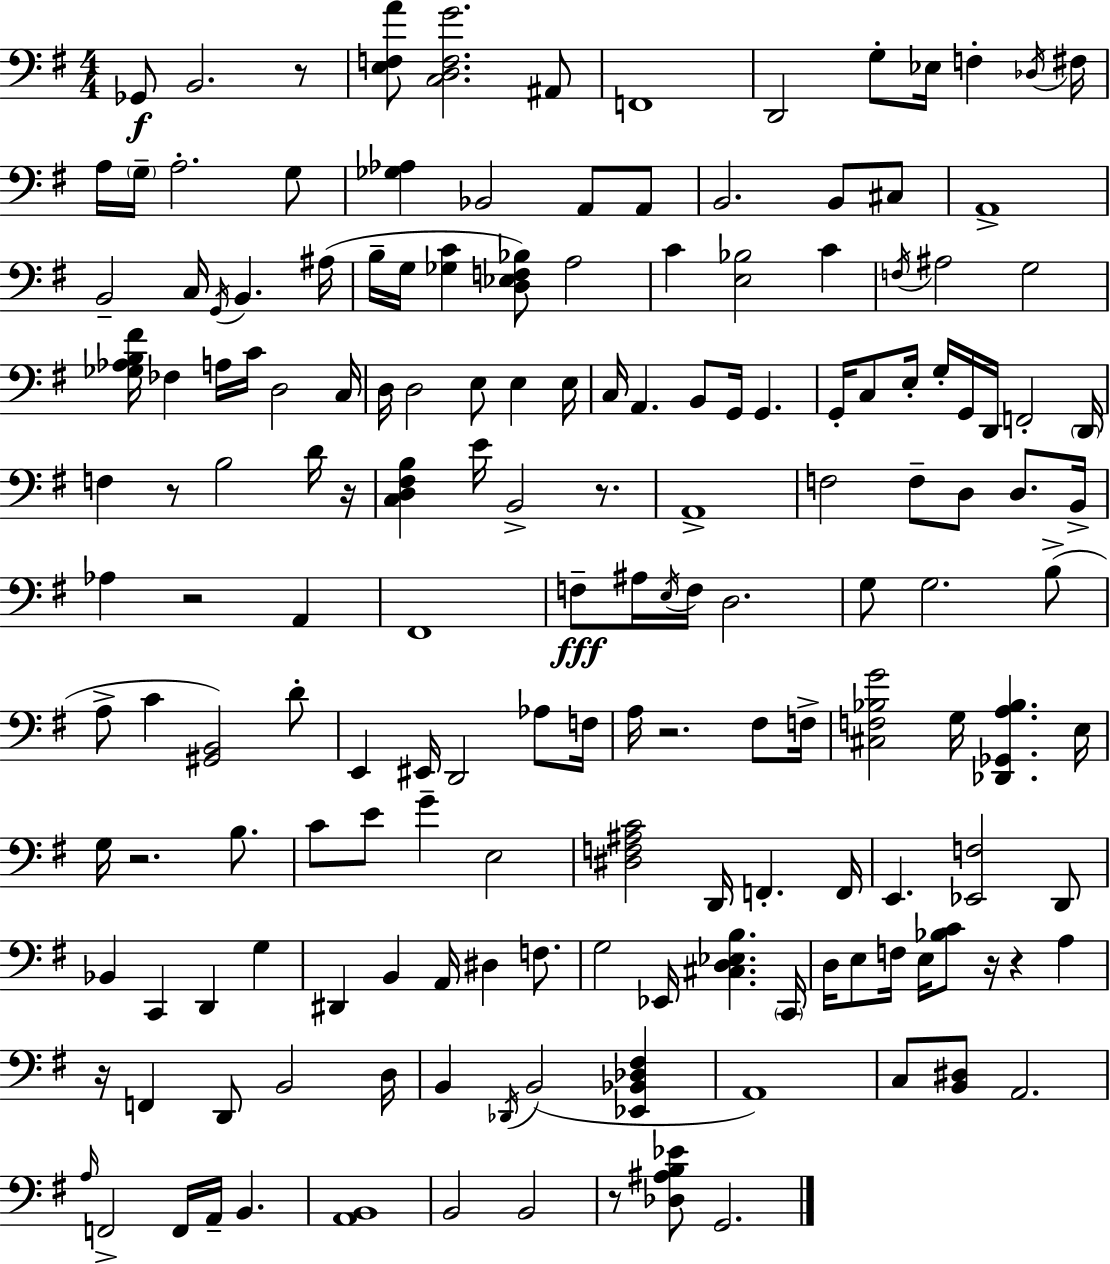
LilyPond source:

{
  \clef bass
  \numericTimeSignature
  \time 4/4
  \key g \major
  ges,8\f b,2. r8 | <e f a'>8 <c d f g'>2. ais,8 | f,1 | d,2 g8-. ees16 f4-. \acciaccatura { des16 } fis16 | \break a16 \parenthesize g16-- a2.-. g8 | <ges aes>4 bes,2 a,8 a,8 | b,2. b,8 cis8 | a,1-> | \break b,2-- c16 \acciaccatura { g,16 } b,4. ais16( | b16-- g16 <ges c'>4 <d ees f bes>8) a2 | c'4 <e bes>2 c'4 | \acciaccatura { f16 } ais2 g2 | \break <ges aes b fis'>16 fes4 a16 c'16 d2 c16 | d16 d2 e8 e4 e16 | c16 a,4. b,8 g,16 g,4. | g,16-. c8 e16-. g16-. g,16 d,16 f,2-. \parenthesize d,16 | \break f4 r8 b2 d'16 r16 | <c d fis b>4 e'16 b,2-> r8. | a,1-> | f2 f8-- d8 d8. b,16-> | \break aes4 r2 a,4 | fis,1 | f8--\fff ais16 \acciaccatura { e16 } f16 d2. | g8 g2. b8->( | \break a8-> c'4 <gis, b,>2) d'8-. | e,4 eis,16 d,2 aes8 f16 | a16 r2. fis8 f16-> | <cis f bes g'>2 g16 <des, ges, a bes>4. e16 | \break g16 r2. b8. | c'8 e'8 g'4-- e2 | <dis f ais c'>2 d,16 f,4.-. f,16 | e,4. <ees, f>2 d,8 | \break bes,4 c,4 d,4 g4 | dis,4 b,4 a,16 dis4 f8. | g2 ees,16 <cis d ees b>4. \parenthesize c,16 | d16 e8 f16 e16 <bes c'>8 r16 r4 a4 | \break r16 f,4 d,8 b,2 d16 | b,4 \acciaccatura { des,16 } b,2( <ees, bes, des fis>4 | a,1) | c8 <b, dis>8 a,2. | \break \grace { a16 } f,2-> f,16 a,16-- b,4. | <a, b,>1 | b,2 b,2 | r8 <des ais b ees'>8 g,2. | \break \bar "|."
}